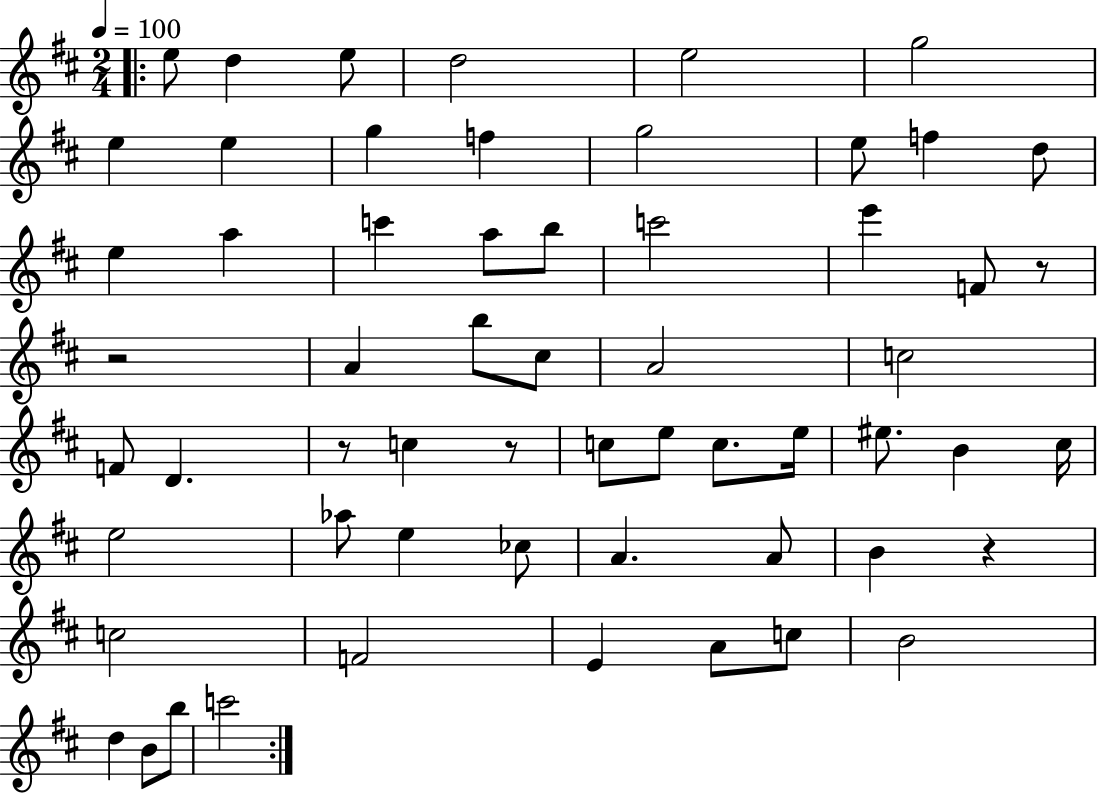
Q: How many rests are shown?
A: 5